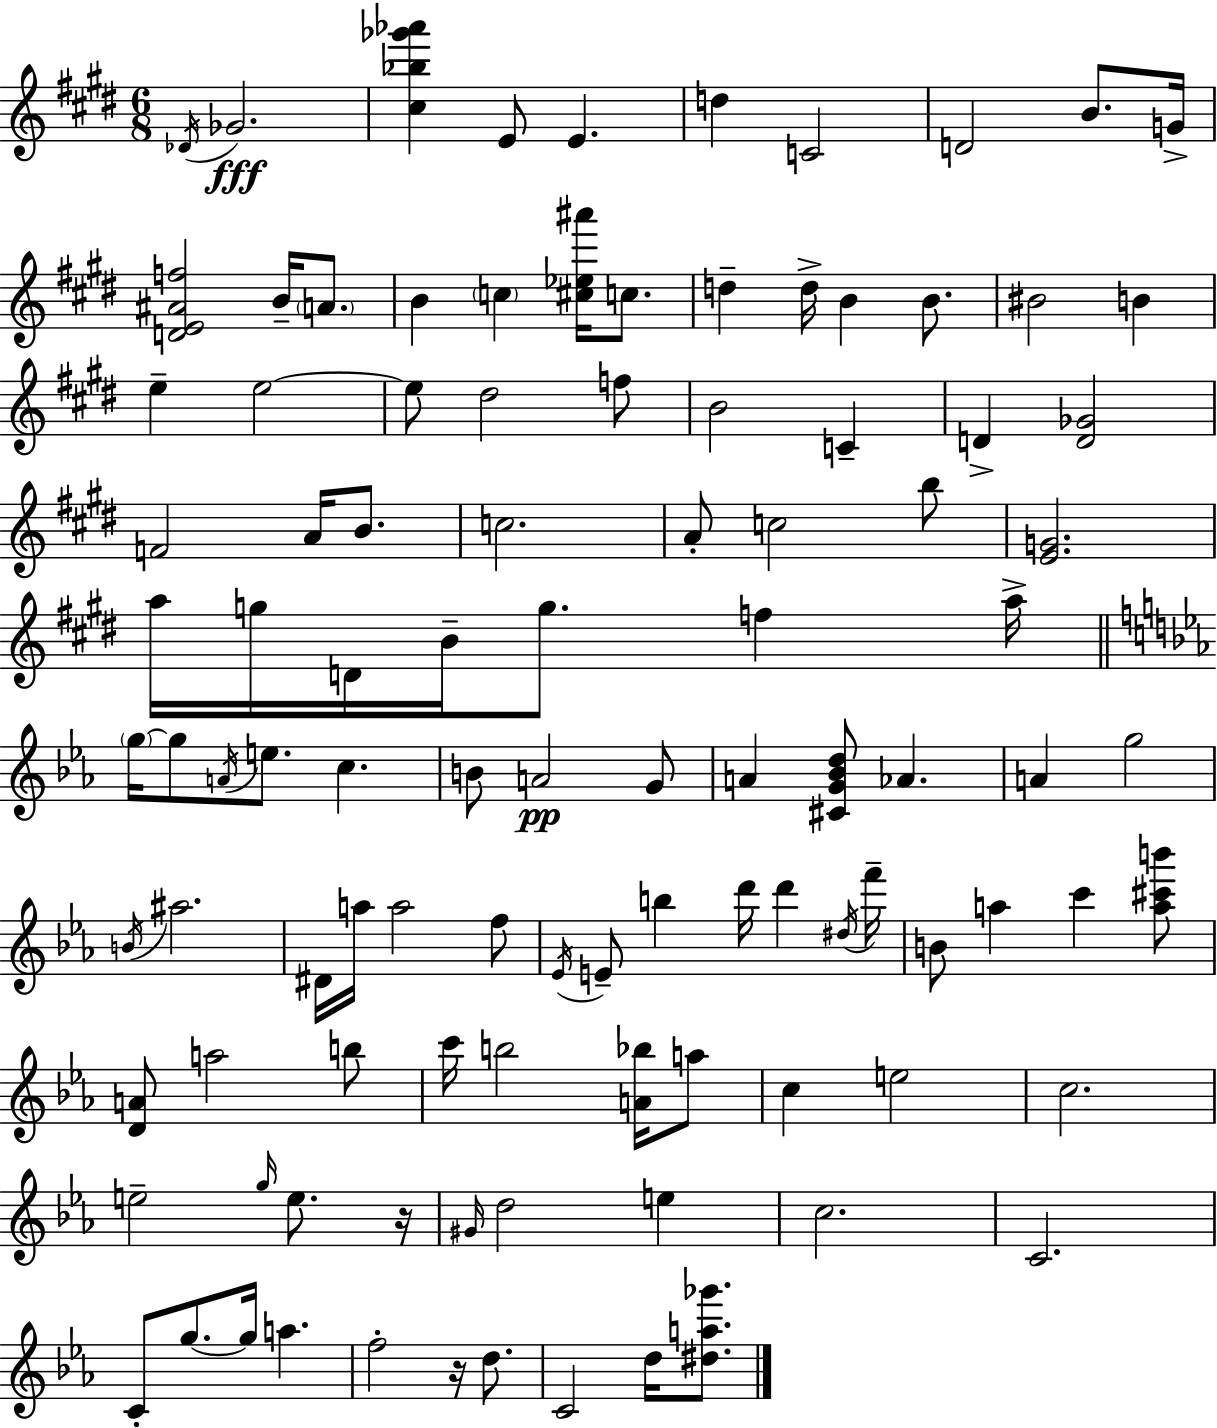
{
  \clef treble
  \numericTimeSignature
  \time 6/8
  \key e \major
  \acciaccatura { des'16 }\fff ges'2. | <cis'' bes'' ges''' aes'''>4 e'8 e'4. | d''4 c'2 | d'2 b'8. g'16-> | \break <d' e' ais' f''>2 b'16-- \parenthesize a'8. | b'4 \parenthesize c''4 <cis'' ees'' ais'''>16 c''8. | d''4-- d''16-> b'4 b'8. | bis'2 b'4 | \break e''4-- e''2~ | e''8 dis''2 f''8 | b'2 c'4-- | d'4-> <d' ges'>2 | \break f'2 a'16 b'8. | c''2. | a'8-. c''2 b''8 | <e' g'>2. | \break a''16 g''16 d'16 b'16-- g''8. f''4 a''16-> | \bar "||" \break \key ees \major \parenthesize g''16~ g''8 \acciaccatura { a'16 } e''8. c''4. | b'8 a'2\pp g'8 | a'4 <cis' g' bes' d''>8 aes'4. | a'4 g''2 | \break \acciaccatura { b'16 } ais''2. | dis'16 a''16 a''2 f''8 | \acciaccatura { ees'16 } e'8-- b''4 d'''16 d'''4 \acciaccatura { dis''16 } f'''16-- | b'8 a''4 c'''4 <a'' cis''' b'''>8 | \break <d' a'>8 a''2 b''8 | c'''16 b''2 <a' bes''>16 a''8 | c''4 e''2 | c''2. | \break e''2-- \grace { g''16 } e''8. r16 | \grace { gis'16 } d''2 e''4 | c''2. | c'2. | \break c'8-. g''8.~ g''16 a''4. | f''2-. r16 d''8. | c'2 d''16 <dis'' a'' ges'''>8. | \bar "|."
}